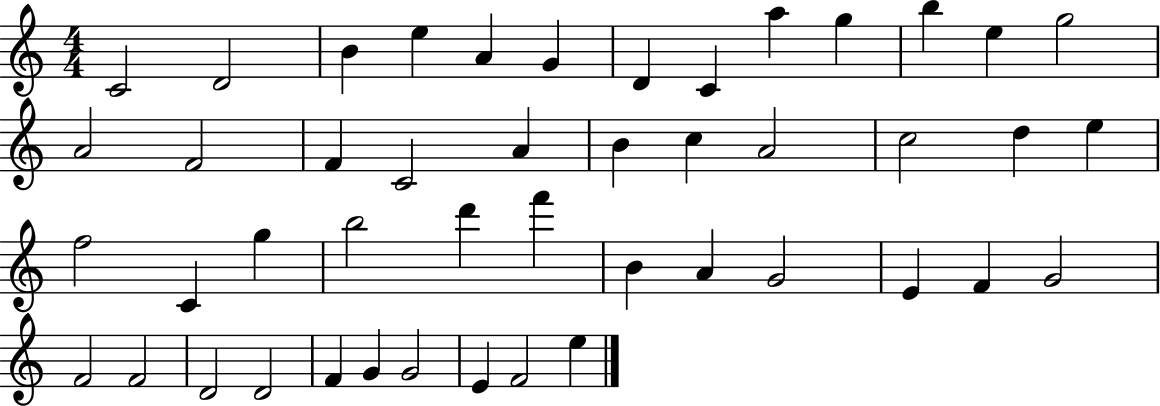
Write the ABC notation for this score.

X:1
T:
M:4/4
L:1/8
K:C
C4 D4 | B2 e2 A2 G2 | D2 C2 a2 g2 | b2 e2 g4 |
A4 F4 | F2 C4 A2 | B2 c2 A4 | c4 d2 e2 |
f4 C2 g2 | b4 d'2 f'2 | B2 A2 G4 | E2 F2 G4 |
F4 F4 | D4 D4 | F2 G2 G4 | E2 F4 e2 |]